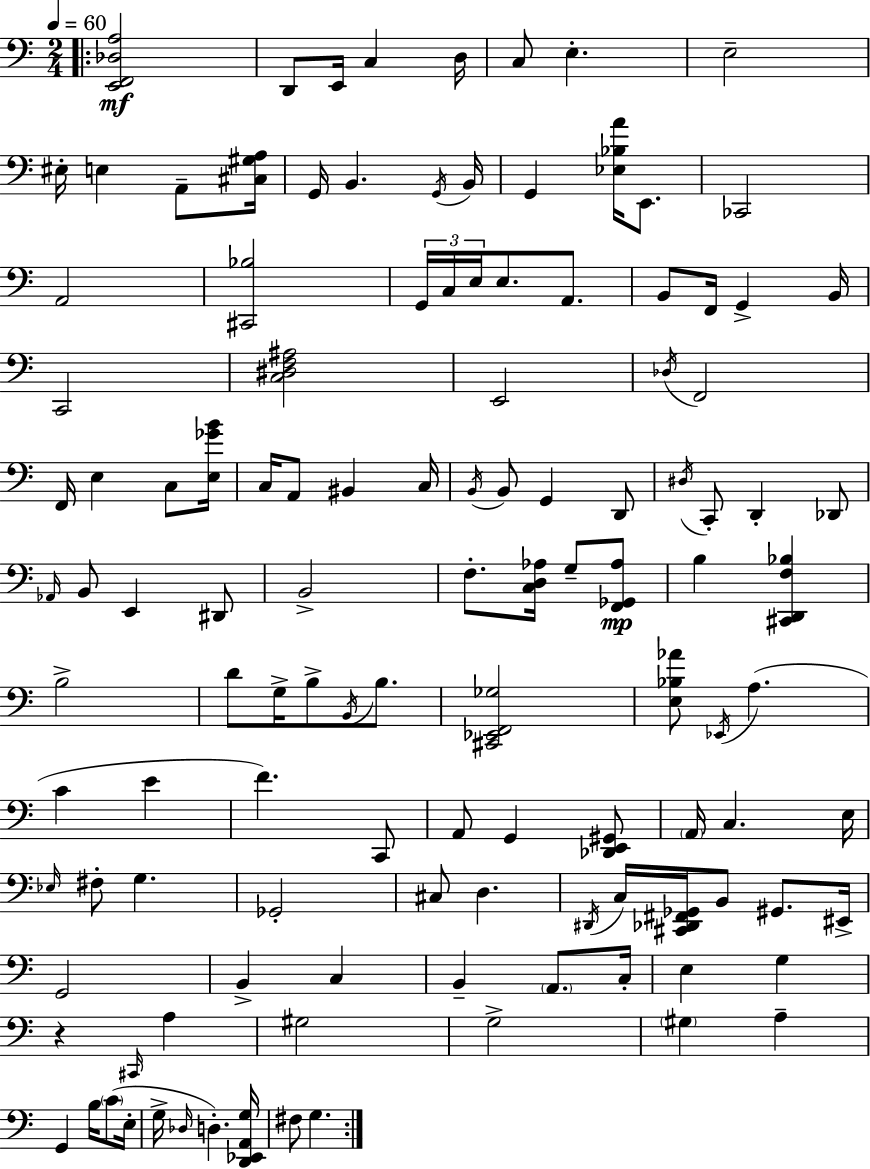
[E2,F2,Db3,A3]/h D2/e E2/s C3/q D3/s C3/e E3/q. E3/h E#3/s E3/q A2/e [C#3,G#3,A3]/s G2/s B2/q. {G2/s} B2/s G2/q [Eb3,Bb3,A4]/s E2/e. Cb2/h A2/h [C#2,Bb3]/h 3(G2/s C3/s E3/s) E3/e. A2/e. B2/e F2/s G2/q B2/s C2/h [C3,D#3,F3,A#3]/h E2/h {Db3/s} F2/h F2/s E3/q C3/e [E3,Gb4,B4]/s C3/s A2/e B#2/q C3/s {B2/s} B2/e G2/q D2/e {D#3/s} C2/e D2/q Db2/e {Ab2/s} B2/e E2/q D#2/e B2/h F3/e. [C3,D3,Ab3]/s G3/e [F2,Gb2,Ab3]/e B3/q [C#2,D2,F3,Bb3]/q B3/h D4/e G3/s B3/e {B2/s} B3/e. [C#2,Eb2,F2,Gb3]/h [E3,Bb3,Ab4]/e {Eb2/s} A3/q. C4/q E4/q F4/q. C2/e A2/e G2/q [Db2,E2,G#2]/e A2/s C3/q. E3/s {Eb3/s} F#3/e G3/q. Gb2/h C#3/e D3/q. {D#2/s} C3/s [C#2,Db2,F#2,Gb2]/s B2/e G#2/e. E#2/s G2/h B2/q C3/q B2/q A2/e. C3/s E3/q G3/q R/q {C#2/s} A3/q G#3/h G3/h G#3/q A3/q G2/q B3/s C4/e E3/s G3/s {Db3/s} D3/q. [D2,Eb2,A2,G3]/s F#3/e G3/q.